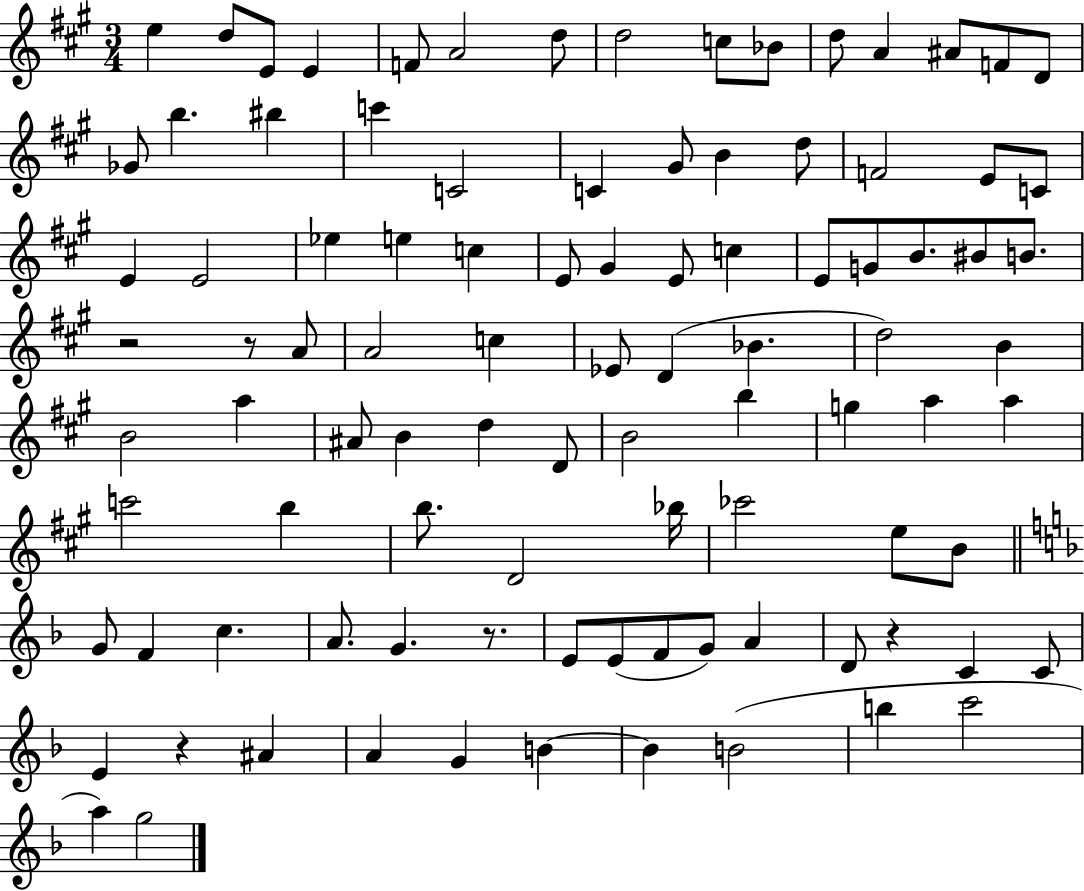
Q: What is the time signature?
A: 3/4